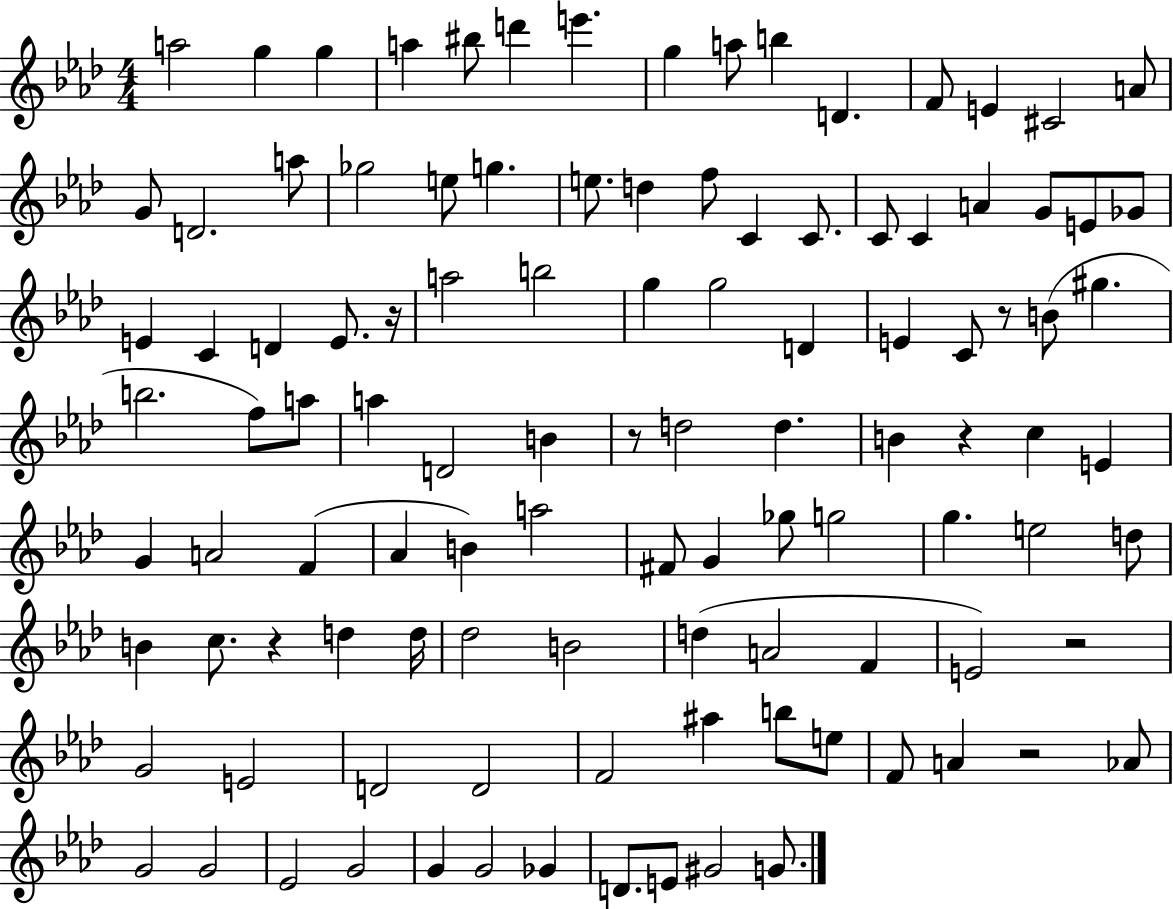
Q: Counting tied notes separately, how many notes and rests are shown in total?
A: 108